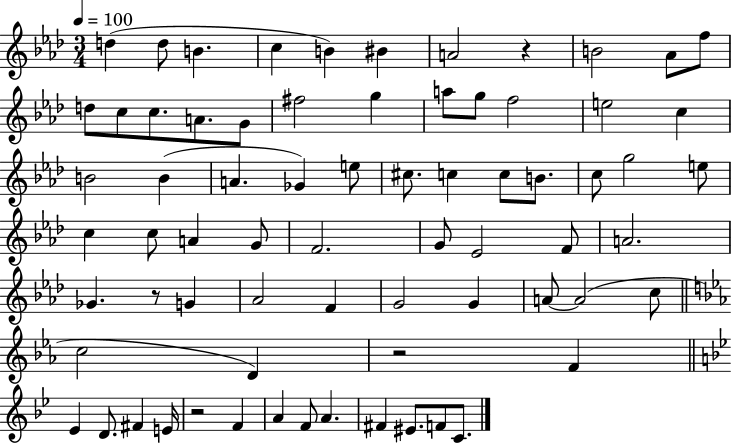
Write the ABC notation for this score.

X:1
T:
M:3/4
L:1/8
Q:1/4=100
K:Ab
(=d2 =d =B3 | c2 =B2) ^B2 | =A4 z2 | =B4 A f |
=d c c3/2 =A3/2 G | ^f4 g2 | =a g f4 | =e4 c2 |
=B4 (=B2 | =A3 _G2) =e | ^c3/2 =c2 =c =B3/2 | c g4 =e |
c2 c =A2 G | F6 | G E4 F | =A6 |
_G3 z =G2 | A4 F2 | G4 G2 | =A- (=A4 c ||
K:Cm
c4 D2) | z4 F2 ||
K:Gm
E2 D3/2 ^F2 =E/2 | z4 F2 | A2 F A3 | ^F2 ^E3/2 =F C3/2 |]